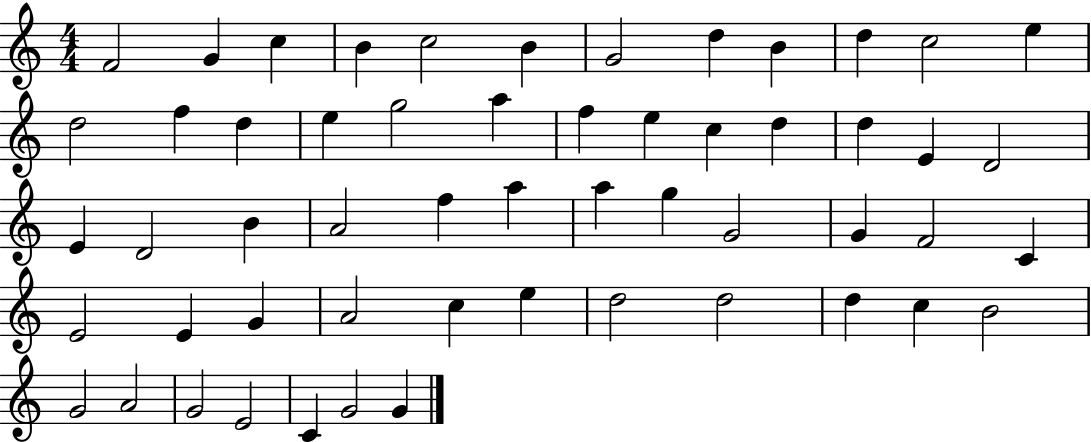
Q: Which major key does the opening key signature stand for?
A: C major